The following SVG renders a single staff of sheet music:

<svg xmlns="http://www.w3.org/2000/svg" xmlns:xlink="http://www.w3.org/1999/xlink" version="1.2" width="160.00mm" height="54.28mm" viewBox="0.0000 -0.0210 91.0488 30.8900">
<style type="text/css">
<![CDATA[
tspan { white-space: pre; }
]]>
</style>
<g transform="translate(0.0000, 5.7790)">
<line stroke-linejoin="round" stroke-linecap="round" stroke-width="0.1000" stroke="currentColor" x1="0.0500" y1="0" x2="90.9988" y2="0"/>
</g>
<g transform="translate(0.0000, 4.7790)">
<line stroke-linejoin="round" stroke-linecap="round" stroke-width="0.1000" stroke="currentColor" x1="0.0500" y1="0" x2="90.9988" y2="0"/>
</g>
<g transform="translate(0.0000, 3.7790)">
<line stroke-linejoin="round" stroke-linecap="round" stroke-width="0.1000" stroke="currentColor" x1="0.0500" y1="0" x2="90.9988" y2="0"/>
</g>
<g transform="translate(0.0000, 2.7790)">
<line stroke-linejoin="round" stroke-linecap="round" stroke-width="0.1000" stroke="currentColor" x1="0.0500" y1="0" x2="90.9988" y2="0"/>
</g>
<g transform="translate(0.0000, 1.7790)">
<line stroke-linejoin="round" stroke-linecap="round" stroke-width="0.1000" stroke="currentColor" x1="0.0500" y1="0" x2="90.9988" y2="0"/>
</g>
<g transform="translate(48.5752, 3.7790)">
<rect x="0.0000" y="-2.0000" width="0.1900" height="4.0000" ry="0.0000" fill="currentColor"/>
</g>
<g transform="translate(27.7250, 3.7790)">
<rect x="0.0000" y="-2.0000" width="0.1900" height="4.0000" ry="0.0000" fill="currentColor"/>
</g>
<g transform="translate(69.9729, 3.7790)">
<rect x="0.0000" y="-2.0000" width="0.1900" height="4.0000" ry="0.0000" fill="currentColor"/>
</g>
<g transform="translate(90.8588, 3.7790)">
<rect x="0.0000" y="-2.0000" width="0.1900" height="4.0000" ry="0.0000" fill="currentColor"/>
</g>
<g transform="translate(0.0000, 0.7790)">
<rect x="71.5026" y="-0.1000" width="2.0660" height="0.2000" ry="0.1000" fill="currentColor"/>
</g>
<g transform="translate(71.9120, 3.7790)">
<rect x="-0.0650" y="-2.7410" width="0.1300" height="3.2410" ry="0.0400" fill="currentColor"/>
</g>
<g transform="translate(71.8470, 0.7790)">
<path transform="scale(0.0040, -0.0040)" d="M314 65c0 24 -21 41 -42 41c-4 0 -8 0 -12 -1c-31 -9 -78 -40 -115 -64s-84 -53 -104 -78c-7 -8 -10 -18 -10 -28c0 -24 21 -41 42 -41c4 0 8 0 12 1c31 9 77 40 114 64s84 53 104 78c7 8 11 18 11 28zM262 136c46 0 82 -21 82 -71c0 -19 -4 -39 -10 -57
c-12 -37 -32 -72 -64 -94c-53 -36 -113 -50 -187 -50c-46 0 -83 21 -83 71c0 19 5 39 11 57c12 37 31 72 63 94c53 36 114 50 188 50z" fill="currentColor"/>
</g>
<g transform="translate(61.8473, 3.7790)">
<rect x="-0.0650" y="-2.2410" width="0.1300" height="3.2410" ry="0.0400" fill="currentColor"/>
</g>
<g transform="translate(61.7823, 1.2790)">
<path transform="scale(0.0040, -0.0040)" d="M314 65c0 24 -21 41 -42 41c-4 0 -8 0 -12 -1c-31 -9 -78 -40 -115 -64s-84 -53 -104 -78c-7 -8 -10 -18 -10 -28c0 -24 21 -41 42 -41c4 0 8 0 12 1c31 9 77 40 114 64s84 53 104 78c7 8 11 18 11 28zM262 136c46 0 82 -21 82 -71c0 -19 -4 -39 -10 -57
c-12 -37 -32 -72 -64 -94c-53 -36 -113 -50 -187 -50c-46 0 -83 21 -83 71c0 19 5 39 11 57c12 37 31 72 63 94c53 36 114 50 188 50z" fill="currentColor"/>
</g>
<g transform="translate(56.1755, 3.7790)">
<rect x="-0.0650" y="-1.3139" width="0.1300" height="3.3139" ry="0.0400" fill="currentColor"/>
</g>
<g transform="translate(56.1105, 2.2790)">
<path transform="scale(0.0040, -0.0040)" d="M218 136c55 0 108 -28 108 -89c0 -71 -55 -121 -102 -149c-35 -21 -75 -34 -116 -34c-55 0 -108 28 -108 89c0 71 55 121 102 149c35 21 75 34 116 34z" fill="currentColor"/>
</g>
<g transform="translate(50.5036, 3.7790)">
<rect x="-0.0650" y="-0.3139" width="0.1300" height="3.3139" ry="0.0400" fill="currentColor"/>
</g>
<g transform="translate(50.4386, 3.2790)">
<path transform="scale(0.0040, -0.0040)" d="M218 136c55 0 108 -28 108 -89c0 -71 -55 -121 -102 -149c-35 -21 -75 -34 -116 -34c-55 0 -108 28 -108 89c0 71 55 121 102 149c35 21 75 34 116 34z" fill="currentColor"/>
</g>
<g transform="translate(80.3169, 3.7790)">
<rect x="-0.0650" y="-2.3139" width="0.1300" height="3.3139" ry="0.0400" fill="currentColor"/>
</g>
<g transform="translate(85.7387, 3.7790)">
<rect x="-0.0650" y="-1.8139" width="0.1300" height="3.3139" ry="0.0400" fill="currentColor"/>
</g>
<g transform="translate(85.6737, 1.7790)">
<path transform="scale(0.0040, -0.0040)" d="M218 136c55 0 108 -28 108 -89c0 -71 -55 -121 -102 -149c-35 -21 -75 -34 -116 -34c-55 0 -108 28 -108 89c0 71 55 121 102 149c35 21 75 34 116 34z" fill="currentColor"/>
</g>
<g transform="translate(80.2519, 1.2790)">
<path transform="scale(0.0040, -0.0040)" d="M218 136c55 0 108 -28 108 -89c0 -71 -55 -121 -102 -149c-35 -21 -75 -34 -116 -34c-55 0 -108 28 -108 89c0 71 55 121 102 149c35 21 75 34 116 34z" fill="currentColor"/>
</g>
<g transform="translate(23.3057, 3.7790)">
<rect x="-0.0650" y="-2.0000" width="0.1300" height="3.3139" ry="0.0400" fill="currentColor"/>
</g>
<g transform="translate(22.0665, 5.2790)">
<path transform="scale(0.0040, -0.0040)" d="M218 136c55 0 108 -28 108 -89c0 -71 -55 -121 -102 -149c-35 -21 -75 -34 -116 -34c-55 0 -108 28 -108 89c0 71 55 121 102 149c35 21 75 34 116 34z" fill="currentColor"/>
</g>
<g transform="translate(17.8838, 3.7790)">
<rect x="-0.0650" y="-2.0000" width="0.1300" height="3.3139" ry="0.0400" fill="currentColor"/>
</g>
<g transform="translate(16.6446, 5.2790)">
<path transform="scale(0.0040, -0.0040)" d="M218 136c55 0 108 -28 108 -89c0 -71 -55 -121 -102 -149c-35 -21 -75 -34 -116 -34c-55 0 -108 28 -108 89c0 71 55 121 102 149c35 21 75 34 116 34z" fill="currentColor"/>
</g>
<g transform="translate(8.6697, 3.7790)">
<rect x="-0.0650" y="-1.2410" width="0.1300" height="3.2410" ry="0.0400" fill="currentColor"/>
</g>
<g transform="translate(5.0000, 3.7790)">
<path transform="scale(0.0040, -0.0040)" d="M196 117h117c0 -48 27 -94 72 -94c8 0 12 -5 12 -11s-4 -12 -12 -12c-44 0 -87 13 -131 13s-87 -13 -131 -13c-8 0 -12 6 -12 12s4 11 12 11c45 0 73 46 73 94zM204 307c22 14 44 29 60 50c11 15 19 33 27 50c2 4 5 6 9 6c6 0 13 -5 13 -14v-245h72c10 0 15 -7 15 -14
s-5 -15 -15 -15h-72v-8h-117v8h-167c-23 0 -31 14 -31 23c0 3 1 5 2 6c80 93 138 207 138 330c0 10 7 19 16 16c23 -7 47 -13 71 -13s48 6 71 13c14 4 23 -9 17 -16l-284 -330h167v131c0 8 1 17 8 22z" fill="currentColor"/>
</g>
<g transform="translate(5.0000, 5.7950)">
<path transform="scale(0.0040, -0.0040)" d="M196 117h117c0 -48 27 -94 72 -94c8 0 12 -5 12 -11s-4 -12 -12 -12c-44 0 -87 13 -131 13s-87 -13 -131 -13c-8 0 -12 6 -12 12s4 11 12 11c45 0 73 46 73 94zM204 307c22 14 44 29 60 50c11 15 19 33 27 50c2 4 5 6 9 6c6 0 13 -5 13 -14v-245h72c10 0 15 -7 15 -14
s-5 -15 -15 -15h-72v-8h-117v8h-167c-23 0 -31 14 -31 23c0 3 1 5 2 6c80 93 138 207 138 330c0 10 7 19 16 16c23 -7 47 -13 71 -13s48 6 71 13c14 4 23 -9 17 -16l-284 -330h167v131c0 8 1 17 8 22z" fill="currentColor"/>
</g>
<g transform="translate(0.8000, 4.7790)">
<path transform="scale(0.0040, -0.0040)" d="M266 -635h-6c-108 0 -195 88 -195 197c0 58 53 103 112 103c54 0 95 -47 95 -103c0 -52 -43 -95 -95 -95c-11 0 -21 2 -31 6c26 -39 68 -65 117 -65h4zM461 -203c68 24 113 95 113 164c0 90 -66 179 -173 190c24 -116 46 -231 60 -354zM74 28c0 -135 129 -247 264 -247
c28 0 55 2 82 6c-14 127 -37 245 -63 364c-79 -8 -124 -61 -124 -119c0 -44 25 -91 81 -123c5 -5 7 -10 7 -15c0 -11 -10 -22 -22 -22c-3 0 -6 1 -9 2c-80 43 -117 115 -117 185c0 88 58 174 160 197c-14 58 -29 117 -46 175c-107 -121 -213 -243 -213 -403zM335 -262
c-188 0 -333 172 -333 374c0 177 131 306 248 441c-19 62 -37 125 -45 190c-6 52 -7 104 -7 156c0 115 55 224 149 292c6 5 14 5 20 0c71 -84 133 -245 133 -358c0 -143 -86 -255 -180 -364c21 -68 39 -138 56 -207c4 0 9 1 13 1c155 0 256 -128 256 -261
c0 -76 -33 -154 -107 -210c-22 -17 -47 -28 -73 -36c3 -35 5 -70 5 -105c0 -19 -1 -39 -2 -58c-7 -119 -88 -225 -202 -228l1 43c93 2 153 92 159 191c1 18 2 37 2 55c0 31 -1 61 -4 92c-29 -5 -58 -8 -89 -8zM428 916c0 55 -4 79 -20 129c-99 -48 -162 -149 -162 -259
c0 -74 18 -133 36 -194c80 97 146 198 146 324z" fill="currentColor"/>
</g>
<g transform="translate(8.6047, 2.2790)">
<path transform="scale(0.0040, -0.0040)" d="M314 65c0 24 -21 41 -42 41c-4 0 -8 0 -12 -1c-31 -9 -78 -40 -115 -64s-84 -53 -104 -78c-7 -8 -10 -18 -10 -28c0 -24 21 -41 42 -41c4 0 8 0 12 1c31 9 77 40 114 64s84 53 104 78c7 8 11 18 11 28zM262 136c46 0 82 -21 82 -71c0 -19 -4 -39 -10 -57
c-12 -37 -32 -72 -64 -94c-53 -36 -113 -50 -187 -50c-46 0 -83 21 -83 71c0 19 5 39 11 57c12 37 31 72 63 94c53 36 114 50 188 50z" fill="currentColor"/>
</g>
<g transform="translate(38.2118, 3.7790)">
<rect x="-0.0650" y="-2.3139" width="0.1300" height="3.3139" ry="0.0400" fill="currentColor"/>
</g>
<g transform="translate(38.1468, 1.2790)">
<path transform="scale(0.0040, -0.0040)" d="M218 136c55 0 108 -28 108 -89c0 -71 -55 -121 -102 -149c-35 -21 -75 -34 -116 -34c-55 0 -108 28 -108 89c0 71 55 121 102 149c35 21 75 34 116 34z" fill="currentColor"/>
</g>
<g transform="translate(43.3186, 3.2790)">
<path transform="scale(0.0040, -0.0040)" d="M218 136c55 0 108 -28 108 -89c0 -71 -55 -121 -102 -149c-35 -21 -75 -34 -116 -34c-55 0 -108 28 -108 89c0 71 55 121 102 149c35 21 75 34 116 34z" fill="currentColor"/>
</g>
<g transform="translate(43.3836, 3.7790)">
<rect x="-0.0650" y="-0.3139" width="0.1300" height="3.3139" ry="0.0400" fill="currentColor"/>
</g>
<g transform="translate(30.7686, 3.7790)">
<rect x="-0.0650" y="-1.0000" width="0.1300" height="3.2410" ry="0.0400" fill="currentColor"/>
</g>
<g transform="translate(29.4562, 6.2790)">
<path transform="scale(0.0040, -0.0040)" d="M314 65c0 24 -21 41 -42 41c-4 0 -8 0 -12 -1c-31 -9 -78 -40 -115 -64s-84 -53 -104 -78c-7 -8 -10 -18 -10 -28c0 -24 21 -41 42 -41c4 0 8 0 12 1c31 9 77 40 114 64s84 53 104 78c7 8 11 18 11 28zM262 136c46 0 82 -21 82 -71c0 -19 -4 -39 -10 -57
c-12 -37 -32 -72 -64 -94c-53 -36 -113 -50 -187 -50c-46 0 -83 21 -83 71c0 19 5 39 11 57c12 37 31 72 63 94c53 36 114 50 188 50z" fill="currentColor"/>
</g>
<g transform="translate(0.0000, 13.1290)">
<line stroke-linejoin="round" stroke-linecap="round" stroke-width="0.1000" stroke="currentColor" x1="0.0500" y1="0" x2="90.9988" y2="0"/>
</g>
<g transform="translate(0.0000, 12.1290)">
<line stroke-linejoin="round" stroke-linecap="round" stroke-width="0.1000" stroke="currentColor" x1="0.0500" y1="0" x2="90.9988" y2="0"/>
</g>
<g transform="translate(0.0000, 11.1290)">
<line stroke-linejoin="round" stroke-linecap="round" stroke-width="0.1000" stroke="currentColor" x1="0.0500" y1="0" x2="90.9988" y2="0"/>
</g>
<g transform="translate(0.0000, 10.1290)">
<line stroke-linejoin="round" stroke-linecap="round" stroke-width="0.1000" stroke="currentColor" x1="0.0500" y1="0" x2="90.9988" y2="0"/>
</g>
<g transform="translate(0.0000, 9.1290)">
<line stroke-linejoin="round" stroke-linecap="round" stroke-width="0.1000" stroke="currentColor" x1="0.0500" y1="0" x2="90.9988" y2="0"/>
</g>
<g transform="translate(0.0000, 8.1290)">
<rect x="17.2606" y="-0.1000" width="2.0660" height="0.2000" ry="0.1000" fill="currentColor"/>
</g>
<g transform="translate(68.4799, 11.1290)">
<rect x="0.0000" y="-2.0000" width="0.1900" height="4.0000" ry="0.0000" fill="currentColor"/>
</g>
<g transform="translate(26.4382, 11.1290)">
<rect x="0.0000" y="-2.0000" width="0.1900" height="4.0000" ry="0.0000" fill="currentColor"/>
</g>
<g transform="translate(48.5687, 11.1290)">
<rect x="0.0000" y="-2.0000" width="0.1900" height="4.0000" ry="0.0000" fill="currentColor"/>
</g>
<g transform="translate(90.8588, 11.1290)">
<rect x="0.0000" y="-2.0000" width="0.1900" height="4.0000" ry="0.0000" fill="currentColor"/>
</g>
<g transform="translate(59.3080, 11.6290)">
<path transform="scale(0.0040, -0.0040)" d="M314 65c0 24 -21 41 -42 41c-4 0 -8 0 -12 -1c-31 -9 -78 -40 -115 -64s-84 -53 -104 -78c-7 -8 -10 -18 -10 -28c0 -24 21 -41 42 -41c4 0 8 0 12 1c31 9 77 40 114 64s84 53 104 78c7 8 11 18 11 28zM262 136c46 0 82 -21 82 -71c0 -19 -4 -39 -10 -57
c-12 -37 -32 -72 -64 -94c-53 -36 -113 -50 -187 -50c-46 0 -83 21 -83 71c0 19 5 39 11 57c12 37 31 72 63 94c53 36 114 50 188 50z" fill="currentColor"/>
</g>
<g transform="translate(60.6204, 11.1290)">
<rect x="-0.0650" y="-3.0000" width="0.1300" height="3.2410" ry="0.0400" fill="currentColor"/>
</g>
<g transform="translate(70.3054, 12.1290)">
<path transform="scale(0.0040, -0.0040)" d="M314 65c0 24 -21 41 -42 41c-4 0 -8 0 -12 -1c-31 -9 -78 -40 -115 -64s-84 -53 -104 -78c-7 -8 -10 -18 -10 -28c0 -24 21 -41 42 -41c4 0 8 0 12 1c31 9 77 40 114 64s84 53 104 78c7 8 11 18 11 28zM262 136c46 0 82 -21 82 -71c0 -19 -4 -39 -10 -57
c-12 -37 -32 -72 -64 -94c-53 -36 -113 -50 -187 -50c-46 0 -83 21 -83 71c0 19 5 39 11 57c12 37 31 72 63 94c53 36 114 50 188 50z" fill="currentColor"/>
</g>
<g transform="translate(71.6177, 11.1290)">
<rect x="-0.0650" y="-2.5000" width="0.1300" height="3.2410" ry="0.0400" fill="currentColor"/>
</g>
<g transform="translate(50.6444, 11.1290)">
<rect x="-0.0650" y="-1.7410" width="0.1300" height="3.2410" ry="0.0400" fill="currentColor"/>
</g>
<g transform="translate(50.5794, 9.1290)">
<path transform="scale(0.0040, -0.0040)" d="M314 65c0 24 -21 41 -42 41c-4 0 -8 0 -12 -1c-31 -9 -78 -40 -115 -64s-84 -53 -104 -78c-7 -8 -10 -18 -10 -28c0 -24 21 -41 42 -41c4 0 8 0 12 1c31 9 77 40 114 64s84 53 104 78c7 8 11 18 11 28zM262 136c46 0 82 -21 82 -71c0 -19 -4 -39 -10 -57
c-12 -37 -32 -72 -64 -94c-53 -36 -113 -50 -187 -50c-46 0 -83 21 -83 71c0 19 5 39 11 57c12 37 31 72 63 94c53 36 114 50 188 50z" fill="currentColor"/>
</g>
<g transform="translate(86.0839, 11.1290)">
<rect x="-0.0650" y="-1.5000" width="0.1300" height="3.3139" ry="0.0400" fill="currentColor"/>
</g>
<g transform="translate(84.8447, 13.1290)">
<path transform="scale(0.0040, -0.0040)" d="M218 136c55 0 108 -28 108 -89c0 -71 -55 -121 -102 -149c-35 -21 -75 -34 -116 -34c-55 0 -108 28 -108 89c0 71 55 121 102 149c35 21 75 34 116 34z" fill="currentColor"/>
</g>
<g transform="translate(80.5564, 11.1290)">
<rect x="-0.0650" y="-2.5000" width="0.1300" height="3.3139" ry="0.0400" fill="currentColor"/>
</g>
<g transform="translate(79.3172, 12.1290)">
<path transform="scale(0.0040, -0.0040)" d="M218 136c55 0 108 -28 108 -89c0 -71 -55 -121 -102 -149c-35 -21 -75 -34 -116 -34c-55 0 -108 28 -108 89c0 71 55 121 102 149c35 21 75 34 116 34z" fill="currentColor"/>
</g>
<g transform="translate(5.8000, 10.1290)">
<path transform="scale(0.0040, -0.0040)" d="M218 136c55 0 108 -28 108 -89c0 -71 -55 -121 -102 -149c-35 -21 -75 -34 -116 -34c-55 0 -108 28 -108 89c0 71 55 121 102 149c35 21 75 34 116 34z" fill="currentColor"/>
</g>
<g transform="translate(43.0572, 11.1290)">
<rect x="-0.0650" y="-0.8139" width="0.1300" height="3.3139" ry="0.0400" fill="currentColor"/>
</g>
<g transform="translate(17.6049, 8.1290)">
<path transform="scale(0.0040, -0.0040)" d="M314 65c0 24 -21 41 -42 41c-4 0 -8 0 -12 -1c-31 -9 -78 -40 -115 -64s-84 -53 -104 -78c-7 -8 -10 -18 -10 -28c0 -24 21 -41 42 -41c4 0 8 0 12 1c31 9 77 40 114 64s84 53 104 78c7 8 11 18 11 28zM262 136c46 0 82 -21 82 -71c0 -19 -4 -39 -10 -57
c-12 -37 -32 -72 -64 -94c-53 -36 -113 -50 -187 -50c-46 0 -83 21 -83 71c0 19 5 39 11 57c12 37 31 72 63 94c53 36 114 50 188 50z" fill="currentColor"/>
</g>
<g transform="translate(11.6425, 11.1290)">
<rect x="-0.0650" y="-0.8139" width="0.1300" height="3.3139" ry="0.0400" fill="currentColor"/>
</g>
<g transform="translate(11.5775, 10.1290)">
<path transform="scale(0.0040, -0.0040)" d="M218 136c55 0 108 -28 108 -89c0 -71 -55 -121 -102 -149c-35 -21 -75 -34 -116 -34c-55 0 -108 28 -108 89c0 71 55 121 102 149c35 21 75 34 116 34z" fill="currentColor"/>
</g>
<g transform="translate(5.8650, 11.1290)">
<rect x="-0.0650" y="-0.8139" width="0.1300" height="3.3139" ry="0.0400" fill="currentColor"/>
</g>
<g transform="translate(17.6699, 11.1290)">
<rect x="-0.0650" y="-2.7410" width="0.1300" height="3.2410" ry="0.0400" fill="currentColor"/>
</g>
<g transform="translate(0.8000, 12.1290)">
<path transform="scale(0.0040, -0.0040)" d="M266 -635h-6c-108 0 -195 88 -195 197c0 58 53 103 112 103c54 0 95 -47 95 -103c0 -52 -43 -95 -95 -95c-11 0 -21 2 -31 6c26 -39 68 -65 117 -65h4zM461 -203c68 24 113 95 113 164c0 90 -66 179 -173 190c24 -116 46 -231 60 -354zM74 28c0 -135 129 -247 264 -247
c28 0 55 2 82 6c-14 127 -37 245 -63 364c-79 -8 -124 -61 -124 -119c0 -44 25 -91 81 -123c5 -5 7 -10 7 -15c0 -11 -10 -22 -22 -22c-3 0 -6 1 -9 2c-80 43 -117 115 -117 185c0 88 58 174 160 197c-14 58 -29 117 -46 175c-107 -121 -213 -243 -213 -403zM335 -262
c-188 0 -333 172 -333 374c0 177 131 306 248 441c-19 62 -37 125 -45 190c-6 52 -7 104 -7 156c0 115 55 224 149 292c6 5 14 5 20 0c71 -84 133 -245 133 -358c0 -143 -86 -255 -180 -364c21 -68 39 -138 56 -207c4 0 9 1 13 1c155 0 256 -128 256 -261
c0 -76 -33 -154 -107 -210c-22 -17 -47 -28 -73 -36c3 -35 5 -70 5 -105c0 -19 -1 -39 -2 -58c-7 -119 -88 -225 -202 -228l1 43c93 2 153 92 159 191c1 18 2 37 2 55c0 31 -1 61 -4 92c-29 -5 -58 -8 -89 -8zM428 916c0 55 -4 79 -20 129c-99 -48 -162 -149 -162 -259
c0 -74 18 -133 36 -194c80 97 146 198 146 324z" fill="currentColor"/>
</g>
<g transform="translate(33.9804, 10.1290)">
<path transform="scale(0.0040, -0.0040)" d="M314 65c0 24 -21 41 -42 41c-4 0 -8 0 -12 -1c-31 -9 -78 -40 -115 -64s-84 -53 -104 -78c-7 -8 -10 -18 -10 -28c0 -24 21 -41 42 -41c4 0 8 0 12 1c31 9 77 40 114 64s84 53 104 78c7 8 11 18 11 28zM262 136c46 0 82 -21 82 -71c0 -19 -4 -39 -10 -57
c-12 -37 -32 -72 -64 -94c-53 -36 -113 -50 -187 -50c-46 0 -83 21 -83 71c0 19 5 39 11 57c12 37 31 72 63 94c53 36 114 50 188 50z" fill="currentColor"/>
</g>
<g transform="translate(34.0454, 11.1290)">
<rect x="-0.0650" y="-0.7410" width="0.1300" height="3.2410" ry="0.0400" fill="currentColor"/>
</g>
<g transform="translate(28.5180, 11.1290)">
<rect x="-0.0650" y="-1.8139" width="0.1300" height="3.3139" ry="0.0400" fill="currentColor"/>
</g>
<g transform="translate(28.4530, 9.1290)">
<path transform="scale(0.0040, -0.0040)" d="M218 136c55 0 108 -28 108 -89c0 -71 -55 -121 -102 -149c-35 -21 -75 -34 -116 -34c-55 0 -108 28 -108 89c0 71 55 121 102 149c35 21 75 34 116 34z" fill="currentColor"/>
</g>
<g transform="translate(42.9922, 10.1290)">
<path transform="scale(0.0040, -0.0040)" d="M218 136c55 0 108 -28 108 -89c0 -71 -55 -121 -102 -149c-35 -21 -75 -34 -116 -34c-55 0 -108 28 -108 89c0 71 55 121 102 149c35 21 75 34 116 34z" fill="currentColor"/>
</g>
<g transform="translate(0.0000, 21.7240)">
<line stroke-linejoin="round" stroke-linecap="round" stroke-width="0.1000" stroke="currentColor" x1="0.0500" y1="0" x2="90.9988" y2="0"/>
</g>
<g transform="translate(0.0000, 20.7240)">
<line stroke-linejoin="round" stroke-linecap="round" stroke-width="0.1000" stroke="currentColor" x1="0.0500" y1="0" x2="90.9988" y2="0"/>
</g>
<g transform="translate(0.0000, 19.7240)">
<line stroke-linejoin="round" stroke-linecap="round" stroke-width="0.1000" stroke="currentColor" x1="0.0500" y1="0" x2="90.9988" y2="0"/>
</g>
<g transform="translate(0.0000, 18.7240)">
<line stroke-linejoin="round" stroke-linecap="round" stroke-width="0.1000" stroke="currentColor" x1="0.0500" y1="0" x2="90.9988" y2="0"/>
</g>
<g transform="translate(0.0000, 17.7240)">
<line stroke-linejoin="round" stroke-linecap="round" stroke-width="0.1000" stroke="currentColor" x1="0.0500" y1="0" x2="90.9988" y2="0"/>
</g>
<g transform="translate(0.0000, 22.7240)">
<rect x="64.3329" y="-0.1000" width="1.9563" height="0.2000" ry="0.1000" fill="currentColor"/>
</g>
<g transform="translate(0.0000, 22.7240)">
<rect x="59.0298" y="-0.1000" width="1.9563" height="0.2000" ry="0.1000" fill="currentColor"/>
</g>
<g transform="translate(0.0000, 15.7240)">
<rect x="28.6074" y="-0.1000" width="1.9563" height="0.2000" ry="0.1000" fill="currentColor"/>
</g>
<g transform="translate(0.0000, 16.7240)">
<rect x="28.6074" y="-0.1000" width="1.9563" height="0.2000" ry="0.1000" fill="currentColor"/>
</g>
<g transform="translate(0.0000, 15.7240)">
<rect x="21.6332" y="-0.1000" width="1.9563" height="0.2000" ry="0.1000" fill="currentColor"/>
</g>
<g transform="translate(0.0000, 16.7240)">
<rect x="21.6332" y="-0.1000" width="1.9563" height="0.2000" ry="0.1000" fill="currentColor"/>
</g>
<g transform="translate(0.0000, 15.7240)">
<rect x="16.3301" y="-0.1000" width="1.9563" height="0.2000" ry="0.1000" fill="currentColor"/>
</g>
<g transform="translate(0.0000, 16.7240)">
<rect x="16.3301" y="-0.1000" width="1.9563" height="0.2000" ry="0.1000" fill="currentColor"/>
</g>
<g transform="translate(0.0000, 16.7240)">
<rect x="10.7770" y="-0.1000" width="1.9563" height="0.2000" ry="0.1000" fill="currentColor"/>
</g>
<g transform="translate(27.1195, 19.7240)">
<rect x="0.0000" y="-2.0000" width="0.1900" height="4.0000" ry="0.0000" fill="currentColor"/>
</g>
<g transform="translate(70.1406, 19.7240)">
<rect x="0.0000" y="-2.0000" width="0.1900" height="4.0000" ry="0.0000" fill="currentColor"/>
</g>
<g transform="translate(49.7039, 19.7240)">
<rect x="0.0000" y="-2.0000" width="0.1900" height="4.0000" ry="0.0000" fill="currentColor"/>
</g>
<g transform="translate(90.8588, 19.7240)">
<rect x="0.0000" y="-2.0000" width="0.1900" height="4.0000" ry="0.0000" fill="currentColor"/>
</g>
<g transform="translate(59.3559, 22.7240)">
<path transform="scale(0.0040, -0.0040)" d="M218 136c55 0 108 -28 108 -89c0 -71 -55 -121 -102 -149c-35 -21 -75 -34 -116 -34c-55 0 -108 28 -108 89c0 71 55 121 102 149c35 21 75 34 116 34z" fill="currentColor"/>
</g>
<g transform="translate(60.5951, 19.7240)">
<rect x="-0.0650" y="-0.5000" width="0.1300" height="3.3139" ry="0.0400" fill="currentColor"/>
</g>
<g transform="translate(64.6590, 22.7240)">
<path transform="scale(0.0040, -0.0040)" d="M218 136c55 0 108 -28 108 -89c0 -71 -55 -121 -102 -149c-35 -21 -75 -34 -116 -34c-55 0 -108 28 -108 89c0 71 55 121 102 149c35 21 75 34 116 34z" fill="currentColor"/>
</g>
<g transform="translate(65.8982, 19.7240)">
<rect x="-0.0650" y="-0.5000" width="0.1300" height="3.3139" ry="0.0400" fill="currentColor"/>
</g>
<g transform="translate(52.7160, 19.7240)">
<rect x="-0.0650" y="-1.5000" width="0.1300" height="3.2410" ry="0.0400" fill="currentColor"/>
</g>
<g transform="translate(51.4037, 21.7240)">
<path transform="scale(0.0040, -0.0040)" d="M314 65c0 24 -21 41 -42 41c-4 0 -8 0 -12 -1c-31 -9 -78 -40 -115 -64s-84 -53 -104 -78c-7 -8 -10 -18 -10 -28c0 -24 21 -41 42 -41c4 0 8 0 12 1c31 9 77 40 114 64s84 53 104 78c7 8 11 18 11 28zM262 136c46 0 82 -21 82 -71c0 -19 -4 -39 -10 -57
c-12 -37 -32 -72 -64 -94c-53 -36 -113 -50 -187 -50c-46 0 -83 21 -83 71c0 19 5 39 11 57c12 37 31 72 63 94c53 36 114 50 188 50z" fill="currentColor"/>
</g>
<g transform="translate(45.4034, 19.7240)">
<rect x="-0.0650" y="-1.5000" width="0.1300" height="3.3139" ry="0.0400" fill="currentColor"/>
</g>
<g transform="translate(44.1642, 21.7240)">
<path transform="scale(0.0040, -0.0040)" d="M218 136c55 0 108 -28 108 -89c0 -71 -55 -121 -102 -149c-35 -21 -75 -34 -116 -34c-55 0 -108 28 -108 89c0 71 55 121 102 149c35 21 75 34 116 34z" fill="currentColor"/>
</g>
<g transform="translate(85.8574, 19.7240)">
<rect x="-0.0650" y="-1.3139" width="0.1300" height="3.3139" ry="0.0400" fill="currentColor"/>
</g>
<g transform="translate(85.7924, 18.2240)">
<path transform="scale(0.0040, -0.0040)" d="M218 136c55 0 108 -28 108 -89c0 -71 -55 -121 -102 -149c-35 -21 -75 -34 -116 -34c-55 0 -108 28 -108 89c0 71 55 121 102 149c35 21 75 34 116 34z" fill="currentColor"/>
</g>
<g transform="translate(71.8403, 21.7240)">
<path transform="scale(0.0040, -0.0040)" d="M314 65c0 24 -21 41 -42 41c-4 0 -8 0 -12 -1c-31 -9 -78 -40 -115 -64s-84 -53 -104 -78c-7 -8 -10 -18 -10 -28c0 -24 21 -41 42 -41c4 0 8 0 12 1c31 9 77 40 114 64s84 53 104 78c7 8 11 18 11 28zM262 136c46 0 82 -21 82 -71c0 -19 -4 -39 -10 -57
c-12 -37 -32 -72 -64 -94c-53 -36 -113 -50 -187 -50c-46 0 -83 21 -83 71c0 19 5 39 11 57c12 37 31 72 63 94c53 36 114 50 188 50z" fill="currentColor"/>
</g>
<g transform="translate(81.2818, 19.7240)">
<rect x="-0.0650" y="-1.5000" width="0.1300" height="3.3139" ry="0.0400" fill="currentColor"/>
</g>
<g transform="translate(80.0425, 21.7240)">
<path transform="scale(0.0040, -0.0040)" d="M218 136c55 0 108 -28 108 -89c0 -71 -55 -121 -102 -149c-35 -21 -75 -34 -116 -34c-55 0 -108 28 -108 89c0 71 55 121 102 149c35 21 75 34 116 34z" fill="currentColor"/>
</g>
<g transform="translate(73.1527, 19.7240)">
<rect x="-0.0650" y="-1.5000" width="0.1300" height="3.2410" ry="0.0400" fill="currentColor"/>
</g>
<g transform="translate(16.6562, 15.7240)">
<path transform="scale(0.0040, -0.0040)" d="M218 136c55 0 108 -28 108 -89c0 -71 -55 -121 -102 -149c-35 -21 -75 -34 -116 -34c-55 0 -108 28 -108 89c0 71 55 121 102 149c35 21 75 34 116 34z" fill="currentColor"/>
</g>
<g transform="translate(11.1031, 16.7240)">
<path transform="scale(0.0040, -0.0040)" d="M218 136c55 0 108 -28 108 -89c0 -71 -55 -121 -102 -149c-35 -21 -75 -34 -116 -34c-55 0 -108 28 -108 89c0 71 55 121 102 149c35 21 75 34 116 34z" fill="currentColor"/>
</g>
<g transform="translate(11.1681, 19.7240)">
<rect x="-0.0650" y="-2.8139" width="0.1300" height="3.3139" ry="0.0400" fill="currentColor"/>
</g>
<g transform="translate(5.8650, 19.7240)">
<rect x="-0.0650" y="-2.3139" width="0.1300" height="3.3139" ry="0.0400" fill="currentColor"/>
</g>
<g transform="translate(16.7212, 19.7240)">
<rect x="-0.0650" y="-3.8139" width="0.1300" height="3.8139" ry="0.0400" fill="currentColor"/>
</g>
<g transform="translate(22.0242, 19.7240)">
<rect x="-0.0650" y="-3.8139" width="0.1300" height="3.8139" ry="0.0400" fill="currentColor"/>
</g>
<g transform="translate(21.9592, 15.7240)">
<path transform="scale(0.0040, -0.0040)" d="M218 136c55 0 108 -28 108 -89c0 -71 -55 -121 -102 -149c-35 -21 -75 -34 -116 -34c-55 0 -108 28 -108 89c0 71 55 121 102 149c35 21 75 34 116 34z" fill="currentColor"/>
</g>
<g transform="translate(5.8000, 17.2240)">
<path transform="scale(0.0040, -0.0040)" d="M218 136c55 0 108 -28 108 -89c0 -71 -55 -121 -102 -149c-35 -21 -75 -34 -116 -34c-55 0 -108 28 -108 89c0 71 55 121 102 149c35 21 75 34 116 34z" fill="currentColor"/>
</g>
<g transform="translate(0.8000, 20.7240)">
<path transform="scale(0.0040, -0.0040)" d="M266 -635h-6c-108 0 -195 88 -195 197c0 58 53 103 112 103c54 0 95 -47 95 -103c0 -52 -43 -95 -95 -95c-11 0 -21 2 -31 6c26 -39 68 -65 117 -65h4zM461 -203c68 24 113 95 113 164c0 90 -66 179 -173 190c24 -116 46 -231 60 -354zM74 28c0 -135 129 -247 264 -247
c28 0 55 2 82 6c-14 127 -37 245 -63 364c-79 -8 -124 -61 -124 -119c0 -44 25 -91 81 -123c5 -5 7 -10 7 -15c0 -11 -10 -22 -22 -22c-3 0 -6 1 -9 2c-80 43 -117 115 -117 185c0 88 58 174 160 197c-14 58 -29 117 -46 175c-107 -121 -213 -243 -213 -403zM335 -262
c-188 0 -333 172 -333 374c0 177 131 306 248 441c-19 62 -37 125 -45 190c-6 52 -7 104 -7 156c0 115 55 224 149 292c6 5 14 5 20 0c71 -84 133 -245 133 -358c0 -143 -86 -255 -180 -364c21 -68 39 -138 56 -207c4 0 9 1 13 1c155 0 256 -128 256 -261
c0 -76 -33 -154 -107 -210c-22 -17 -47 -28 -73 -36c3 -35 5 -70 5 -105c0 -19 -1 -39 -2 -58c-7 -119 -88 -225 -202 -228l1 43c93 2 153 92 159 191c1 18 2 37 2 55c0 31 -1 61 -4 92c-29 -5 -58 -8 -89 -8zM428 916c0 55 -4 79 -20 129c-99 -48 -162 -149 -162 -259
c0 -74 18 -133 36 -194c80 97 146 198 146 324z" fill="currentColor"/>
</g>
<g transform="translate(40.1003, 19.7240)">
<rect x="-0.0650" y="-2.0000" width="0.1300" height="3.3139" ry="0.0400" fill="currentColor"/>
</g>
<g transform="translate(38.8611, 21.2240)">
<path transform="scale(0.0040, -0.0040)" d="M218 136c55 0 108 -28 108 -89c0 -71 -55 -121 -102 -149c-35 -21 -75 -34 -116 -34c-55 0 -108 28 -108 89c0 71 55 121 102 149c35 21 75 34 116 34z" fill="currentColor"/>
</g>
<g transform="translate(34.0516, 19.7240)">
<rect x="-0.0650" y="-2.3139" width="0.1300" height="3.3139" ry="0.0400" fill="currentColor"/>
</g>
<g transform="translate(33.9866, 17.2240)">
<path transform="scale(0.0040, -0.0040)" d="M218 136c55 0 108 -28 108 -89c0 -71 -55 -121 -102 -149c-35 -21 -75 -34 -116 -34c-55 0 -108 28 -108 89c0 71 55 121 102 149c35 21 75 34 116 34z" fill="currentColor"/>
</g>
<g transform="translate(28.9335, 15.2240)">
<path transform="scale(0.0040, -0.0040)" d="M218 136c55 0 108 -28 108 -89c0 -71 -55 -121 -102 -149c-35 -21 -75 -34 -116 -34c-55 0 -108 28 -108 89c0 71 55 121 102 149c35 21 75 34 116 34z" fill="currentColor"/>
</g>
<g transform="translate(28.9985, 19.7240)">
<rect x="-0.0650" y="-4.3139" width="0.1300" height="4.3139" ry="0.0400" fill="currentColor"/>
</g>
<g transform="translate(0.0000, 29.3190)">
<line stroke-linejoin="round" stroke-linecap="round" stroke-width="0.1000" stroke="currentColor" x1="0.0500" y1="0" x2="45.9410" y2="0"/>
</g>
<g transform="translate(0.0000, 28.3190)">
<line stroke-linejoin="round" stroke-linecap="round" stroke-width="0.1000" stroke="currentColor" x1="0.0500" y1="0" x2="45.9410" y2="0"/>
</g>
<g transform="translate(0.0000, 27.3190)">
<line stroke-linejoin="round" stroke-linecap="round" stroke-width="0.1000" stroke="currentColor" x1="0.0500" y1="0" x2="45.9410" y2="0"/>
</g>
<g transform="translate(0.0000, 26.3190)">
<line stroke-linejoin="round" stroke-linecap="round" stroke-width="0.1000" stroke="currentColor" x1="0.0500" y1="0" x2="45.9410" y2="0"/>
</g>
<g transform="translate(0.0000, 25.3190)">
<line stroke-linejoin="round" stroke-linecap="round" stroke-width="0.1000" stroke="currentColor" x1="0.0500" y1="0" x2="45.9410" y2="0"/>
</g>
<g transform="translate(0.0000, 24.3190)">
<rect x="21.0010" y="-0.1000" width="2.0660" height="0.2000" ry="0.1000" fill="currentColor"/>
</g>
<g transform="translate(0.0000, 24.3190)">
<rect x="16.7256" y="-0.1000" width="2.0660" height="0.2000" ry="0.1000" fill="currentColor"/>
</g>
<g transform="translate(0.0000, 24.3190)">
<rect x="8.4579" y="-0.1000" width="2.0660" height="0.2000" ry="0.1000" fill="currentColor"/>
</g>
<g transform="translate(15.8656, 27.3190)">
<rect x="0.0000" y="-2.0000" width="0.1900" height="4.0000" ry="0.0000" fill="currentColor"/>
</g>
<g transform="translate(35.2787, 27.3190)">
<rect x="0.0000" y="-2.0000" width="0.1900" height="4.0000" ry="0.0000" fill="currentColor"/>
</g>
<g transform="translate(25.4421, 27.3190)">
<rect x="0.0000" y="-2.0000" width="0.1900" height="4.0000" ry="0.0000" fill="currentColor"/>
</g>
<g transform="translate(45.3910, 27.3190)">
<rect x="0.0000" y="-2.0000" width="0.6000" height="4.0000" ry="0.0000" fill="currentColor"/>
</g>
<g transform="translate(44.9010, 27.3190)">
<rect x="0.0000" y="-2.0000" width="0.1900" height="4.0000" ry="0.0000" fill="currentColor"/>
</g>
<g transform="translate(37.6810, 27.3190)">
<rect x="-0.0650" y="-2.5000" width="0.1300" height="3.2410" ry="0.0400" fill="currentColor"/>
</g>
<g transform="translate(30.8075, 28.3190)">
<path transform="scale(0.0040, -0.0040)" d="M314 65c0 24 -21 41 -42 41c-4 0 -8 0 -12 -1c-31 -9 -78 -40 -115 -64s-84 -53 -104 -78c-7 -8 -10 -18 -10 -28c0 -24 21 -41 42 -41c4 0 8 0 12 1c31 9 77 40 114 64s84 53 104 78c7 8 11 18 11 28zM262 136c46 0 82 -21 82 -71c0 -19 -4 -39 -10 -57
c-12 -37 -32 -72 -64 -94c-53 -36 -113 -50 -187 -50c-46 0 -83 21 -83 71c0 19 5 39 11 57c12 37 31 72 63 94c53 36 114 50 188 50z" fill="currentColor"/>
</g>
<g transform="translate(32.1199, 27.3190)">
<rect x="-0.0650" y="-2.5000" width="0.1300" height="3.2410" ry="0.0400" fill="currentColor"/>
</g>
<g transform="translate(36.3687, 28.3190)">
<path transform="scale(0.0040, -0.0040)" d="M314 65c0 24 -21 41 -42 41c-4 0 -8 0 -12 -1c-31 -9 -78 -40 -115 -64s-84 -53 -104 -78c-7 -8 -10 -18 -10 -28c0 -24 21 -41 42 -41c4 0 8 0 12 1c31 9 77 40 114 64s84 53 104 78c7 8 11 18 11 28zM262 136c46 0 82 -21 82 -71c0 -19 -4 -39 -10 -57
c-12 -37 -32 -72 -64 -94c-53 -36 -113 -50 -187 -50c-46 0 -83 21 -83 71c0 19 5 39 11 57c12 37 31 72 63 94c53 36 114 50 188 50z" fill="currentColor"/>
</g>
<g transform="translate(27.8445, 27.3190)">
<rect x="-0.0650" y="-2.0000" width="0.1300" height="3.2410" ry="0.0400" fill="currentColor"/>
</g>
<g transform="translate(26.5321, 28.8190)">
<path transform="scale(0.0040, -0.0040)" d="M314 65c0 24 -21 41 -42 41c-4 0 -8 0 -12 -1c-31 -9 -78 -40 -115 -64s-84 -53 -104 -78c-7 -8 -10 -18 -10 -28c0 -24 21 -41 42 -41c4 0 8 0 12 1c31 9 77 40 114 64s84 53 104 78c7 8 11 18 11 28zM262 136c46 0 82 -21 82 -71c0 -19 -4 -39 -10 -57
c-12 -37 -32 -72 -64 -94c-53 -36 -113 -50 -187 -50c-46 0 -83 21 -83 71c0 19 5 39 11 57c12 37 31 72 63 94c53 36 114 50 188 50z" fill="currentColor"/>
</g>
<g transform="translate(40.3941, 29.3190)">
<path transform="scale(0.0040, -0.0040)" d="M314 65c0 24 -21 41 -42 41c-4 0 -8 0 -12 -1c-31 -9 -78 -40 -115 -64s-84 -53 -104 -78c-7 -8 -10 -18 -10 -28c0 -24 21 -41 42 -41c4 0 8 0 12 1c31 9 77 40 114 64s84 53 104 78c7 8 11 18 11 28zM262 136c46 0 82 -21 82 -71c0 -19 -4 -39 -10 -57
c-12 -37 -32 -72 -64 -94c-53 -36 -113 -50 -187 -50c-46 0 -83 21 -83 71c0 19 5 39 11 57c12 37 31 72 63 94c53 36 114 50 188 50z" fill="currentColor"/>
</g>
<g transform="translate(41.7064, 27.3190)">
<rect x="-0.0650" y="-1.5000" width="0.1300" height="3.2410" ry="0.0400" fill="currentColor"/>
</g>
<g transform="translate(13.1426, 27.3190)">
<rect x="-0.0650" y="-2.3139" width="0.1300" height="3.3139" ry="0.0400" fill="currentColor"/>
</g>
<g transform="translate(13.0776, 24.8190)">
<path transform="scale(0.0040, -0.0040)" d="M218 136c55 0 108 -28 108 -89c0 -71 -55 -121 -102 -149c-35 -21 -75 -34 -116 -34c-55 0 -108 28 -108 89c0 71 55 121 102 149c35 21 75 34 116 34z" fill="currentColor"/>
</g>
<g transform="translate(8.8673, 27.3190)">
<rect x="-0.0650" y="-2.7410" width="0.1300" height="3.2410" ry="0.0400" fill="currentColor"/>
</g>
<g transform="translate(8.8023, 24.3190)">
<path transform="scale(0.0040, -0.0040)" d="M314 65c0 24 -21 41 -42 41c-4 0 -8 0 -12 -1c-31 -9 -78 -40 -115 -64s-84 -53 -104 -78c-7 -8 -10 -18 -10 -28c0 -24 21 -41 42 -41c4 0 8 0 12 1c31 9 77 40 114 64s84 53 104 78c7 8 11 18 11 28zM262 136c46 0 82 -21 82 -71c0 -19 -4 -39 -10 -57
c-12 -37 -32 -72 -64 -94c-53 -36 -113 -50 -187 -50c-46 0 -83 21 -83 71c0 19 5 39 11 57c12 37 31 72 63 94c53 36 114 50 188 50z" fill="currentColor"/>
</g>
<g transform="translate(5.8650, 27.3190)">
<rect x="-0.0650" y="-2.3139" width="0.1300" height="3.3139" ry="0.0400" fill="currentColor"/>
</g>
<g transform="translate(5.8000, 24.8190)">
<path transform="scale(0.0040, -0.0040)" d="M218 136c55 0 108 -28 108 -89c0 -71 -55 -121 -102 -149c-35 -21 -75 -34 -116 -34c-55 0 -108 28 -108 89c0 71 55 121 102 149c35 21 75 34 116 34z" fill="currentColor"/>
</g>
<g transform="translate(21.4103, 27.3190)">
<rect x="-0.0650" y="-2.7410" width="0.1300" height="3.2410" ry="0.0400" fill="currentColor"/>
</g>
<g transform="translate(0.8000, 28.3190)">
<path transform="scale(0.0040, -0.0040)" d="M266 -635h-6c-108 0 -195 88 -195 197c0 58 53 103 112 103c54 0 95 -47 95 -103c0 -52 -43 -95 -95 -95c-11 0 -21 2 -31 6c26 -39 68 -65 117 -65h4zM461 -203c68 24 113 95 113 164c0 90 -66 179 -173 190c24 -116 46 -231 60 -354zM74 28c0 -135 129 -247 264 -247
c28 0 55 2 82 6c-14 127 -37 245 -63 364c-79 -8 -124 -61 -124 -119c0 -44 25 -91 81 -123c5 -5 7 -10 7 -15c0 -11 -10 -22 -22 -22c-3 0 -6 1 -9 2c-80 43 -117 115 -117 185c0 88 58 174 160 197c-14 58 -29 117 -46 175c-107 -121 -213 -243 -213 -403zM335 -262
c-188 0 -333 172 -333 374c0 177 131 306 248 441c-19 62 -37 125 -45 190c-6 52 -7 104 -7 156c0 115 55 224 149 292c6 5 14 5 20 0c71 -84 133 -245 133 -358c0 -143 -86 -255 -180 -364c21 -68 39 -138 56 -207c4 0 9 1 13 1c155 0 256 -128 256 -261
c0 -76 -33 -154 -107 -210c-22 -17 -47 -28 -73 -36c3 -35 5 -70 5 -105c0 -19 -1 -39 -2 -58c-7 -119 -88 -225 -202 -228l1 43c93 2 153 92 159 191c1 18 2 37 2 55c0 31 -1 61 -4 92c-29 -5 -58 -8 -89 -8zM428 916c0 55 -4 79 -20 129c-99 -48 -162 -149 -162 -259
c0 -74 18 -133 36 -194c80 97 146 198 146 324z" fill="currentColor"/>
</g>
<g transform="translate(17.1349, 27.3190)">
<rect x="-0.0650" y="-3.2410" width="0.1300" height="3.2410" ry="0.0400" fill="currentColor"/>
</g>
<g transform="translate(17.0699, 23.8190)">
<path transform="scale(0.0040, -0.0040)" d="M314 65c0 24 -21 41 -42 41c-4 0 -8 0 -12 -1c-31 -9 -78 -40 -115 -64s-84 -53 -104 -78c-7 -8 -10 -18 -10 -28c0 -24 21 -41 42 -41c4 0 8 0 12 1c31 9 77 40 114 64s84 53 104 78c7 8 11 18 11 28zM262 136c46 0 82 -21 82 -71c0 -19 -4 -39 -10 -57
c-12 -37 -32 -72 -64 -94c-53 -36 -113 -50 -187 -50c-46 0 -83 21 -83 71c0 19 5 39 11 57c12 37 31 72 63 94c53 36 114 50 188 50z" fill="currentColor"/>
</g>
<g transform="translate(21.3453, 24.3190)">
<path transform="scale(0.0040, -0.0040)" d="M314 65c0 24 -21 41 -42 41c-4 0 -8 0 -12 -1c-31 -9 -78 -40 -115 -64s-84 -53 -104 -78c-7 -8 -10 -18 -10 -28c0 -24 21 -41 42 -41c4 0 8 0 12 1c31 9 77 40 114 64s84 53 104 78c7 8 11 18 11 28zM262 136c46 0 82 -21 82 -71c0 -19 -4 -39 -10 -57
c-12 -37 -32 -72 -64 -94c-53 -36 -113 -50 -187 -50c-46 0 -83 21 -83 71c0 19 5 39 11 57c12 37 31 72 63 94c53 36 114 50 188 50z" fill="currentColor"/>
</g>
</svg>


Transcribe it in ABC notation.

X:1
T:
M:4/4
L:1/8
K:C
e4 F2 F2 | D4 g2 c2 | c2 e2 g4 | a4 g2 f2 |
d2 d2 a4 | f2 d4 d2 | f4 A4 | G4 G2 E2 |
g2 a2 c'2 c'2 | d'2 g2 F2 E2 | E4 C2 C2 | E4 E2 e2 |
g2 a4 g2 | b4 a4 | F4 G4 | G4 E4 |]